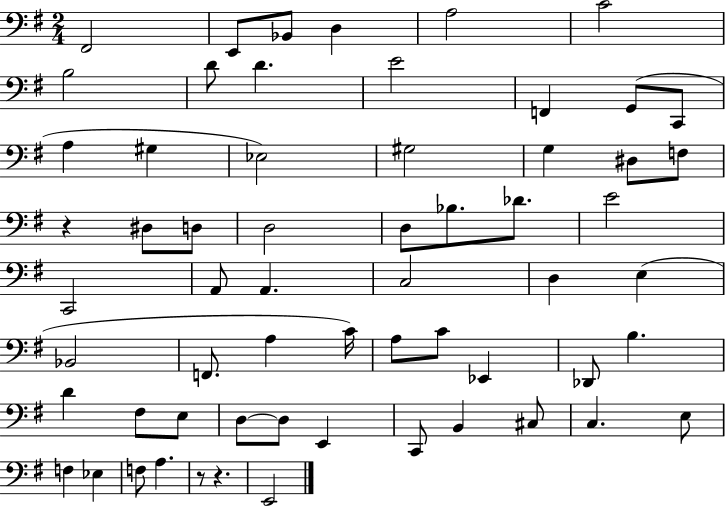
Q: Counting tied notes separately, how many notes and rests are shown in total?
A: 61